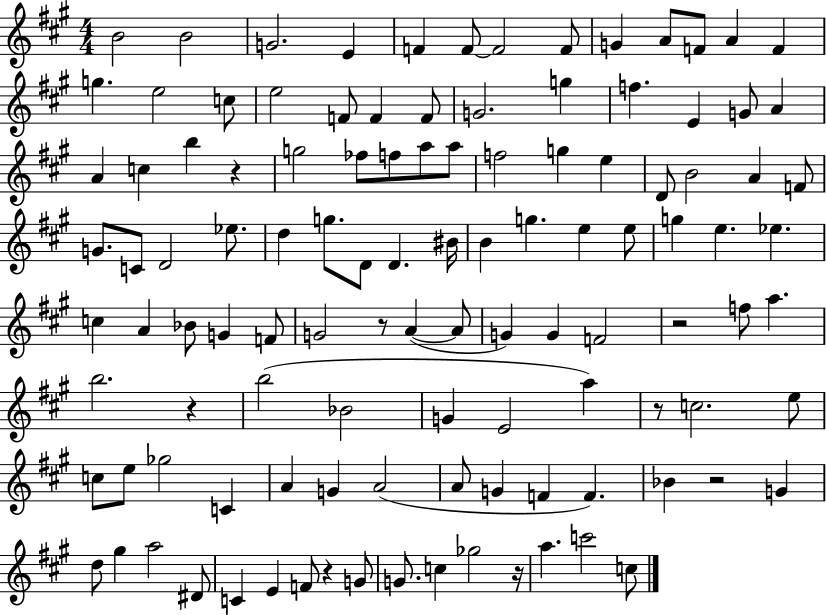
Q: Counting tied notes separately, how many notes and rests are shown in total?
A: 113